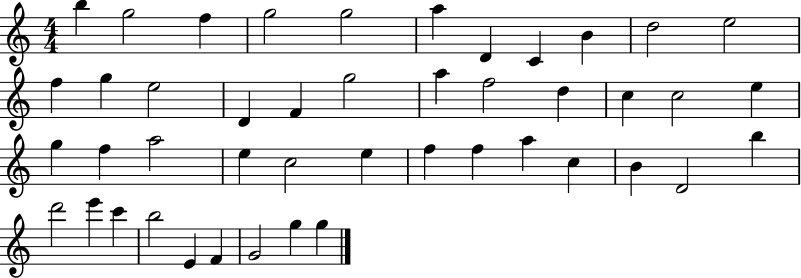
X:1
T:
M:4/4
L:1/8
K:C
b2 g4 f2 | g4 g4 | a2 D2 C2 B2 | d4 e4 |
f2 g2 e4 | D2 F2 g4 | a2 f4 d2 | c2 c4 e2 |
g2 f2 a4 | e2 c4 e2 | f2 f2 a2 c2 | B2 D4 b2 |
d'4 e'2 c'2 | b4 E2 F2 | G4 g2 g2 |]